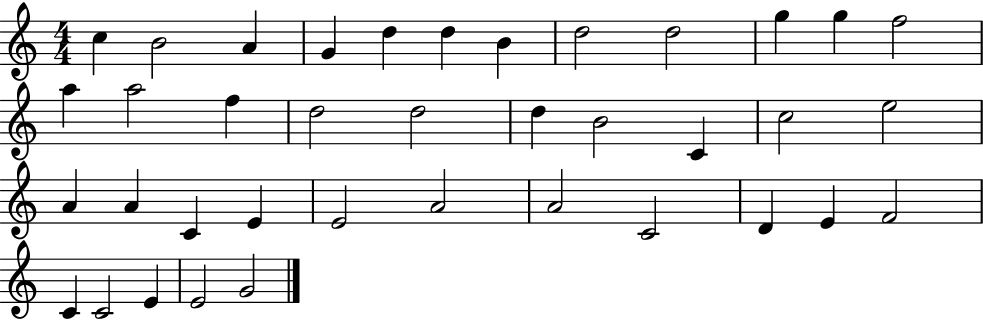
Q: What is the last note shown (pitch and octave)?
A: G4